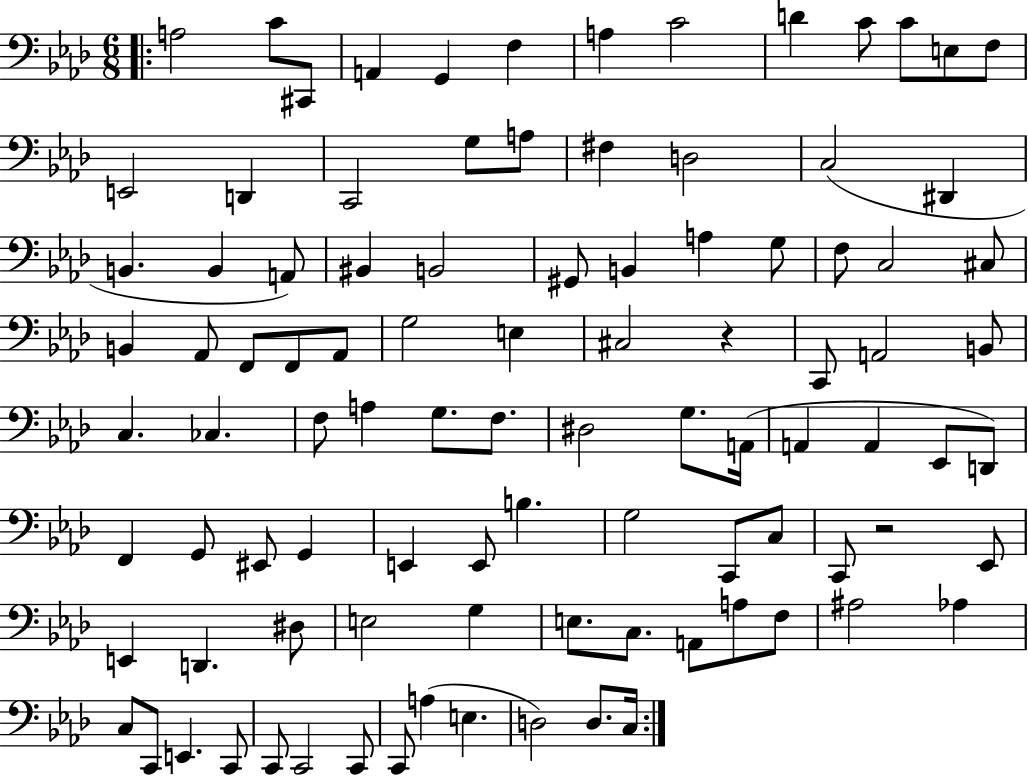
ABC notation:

X:1
T:
M:6/8
L:1/8
K:Ab clef=bass
|: =A,4 C ^C,, | =A,,2 G,,2 F,2 | =A,2 C4 | =D2 C C =E, F, |
=E,,4 =D,,2 | C,,4 G, =A, | ^F,2 =D,4 | (C,4 ^D,,2 |
=B,,3 =B,,2 =A,,) | ^B,,2 =B,,4 | ^G,, =B,,2 =A,2 =G, | F, C,4 ^C, |
=B,,2 A,, F,, F,, A,, | G,4 =E,2 | ^C,4 z2 | C,, =A,,4 =B,, |
C,3 _C,3 | F, =A,2 G,3/2 F,3/2 | ^D,4 G,3/2 (=A,,/2 | =A,,2 =A,,2 E,, =D,,) |
F,,2 G,, ^E,, G,,2 | =E,,2 =E,, =B,3 | G,4 C,, C, | C,, z4 E,, |
=E,,2 =D,,3 ^D, | =E,4 G,2 | =E,3/2 C,3/2 =A,, =A, F, | ^A,4 _A,2 |
C, C,, =E,,3 C,, | C,, C,,4 C,, | C,, (=A,2 =E,3 | =D,4) =D,3/2 C,/2 :|